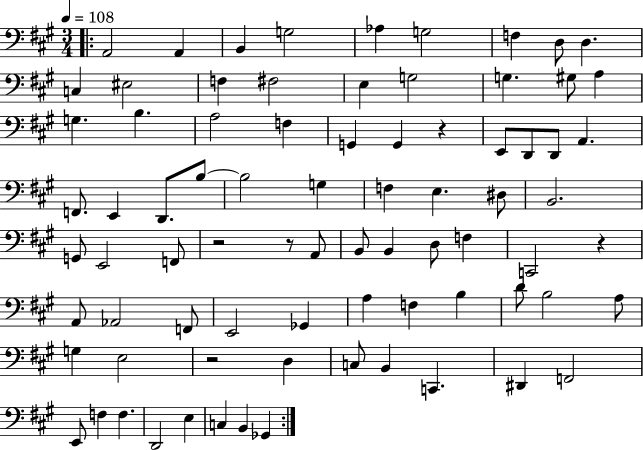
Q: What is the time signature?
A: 3/4